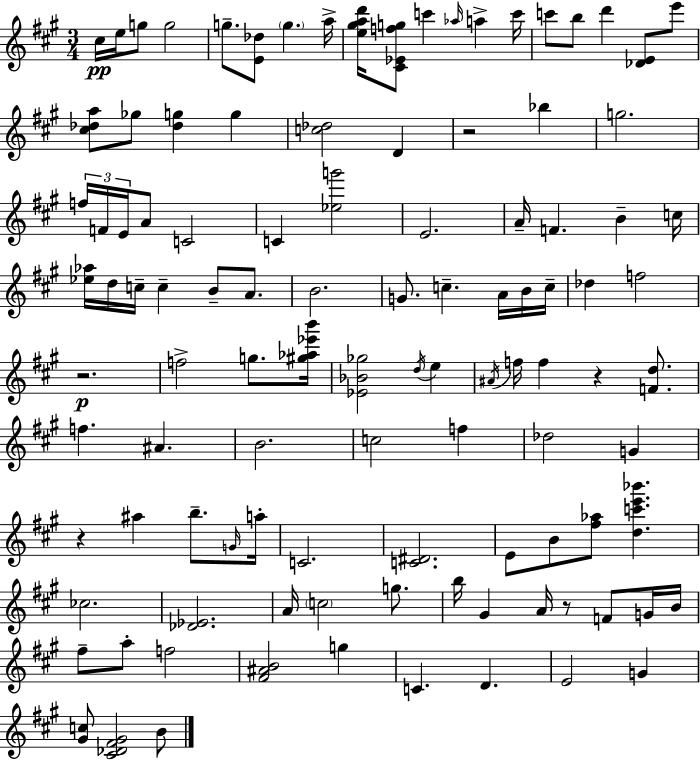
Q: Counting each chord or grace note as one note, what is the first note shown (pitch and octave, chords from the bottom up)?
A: C#5